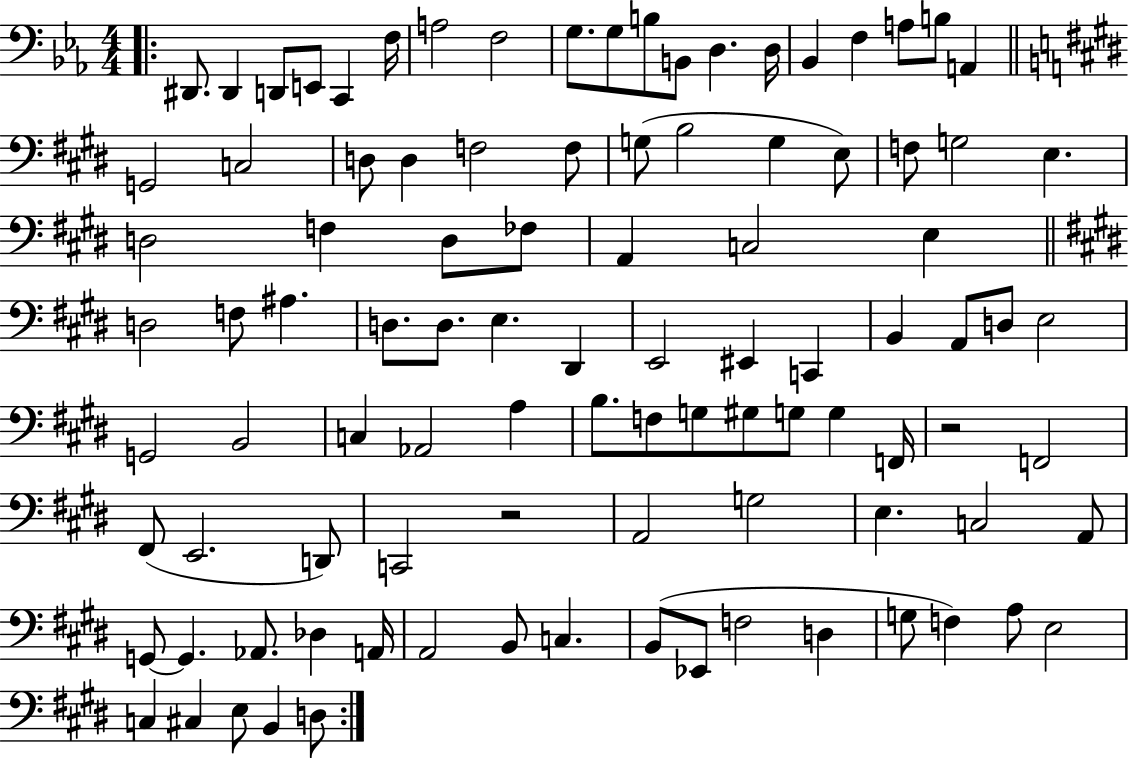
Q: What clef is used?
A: bass